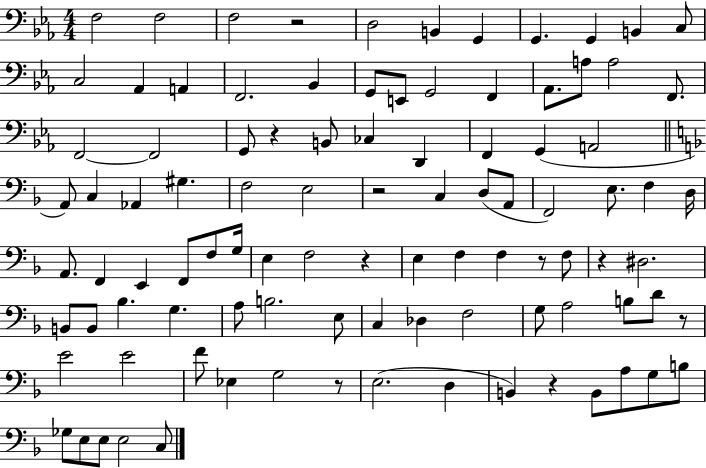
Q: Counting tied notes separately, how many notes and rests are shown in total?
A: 98